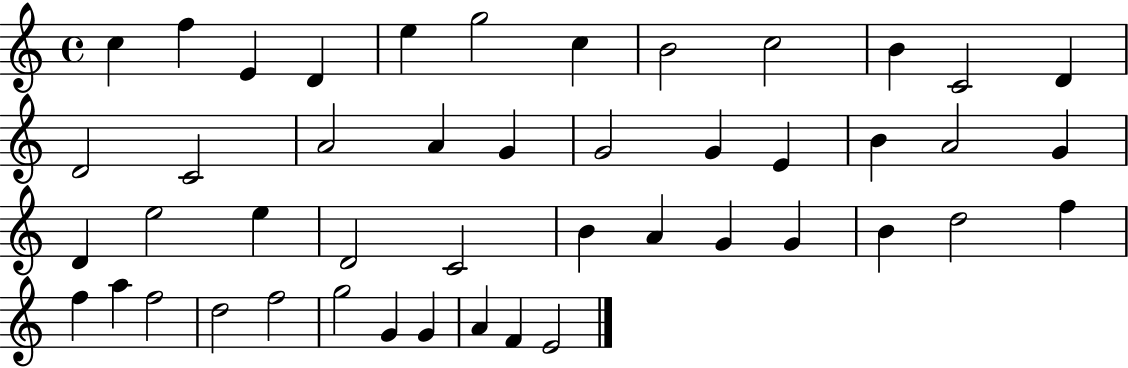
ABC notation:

X:1
T:
M:C
L:1/8
K:C
c2 f2 E2 D2 | e2 g4 c2 | B4 c4 | B2 C4 D2 |
D4 C4 | A4 A2 G2 | G4 G2 E2 | B2 A4 G2 |
D2 e4 e2 | D4 C4 | B2 A2 G2 G2 | B2 d4 f2 |
f2 a2 f4 | d4 f4 | g4 G2 G2 | A2 F2 E4 |]